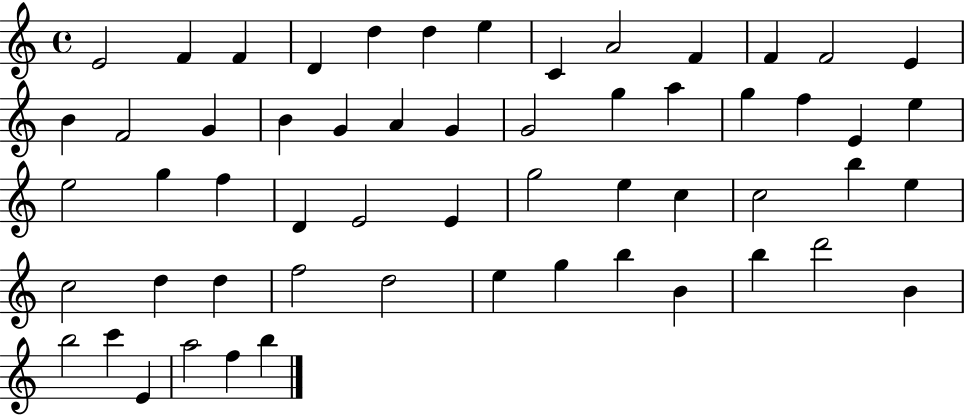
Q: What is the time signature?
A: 4/4